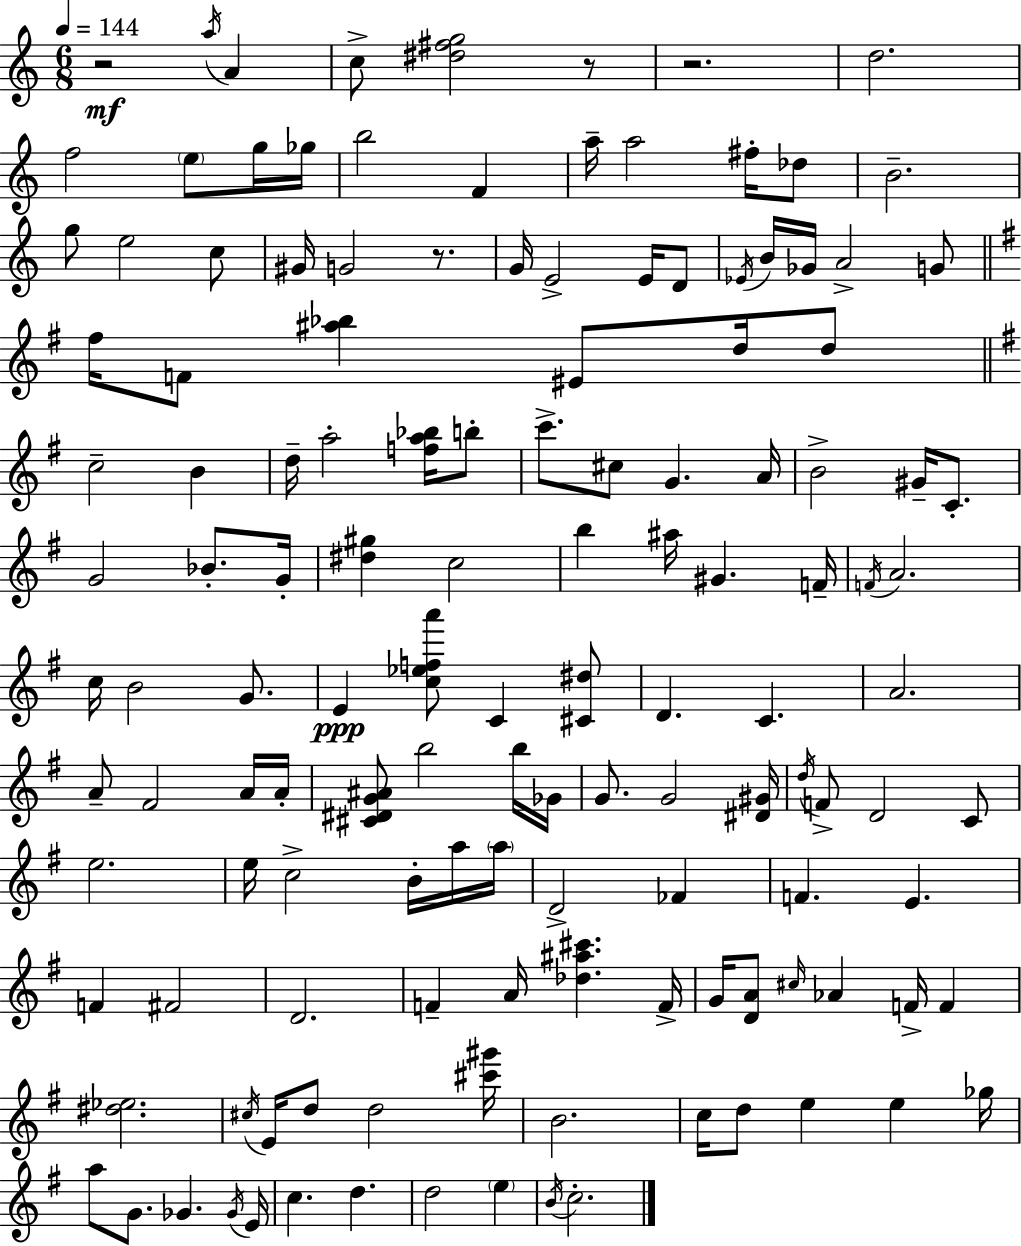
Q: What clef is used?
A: treble